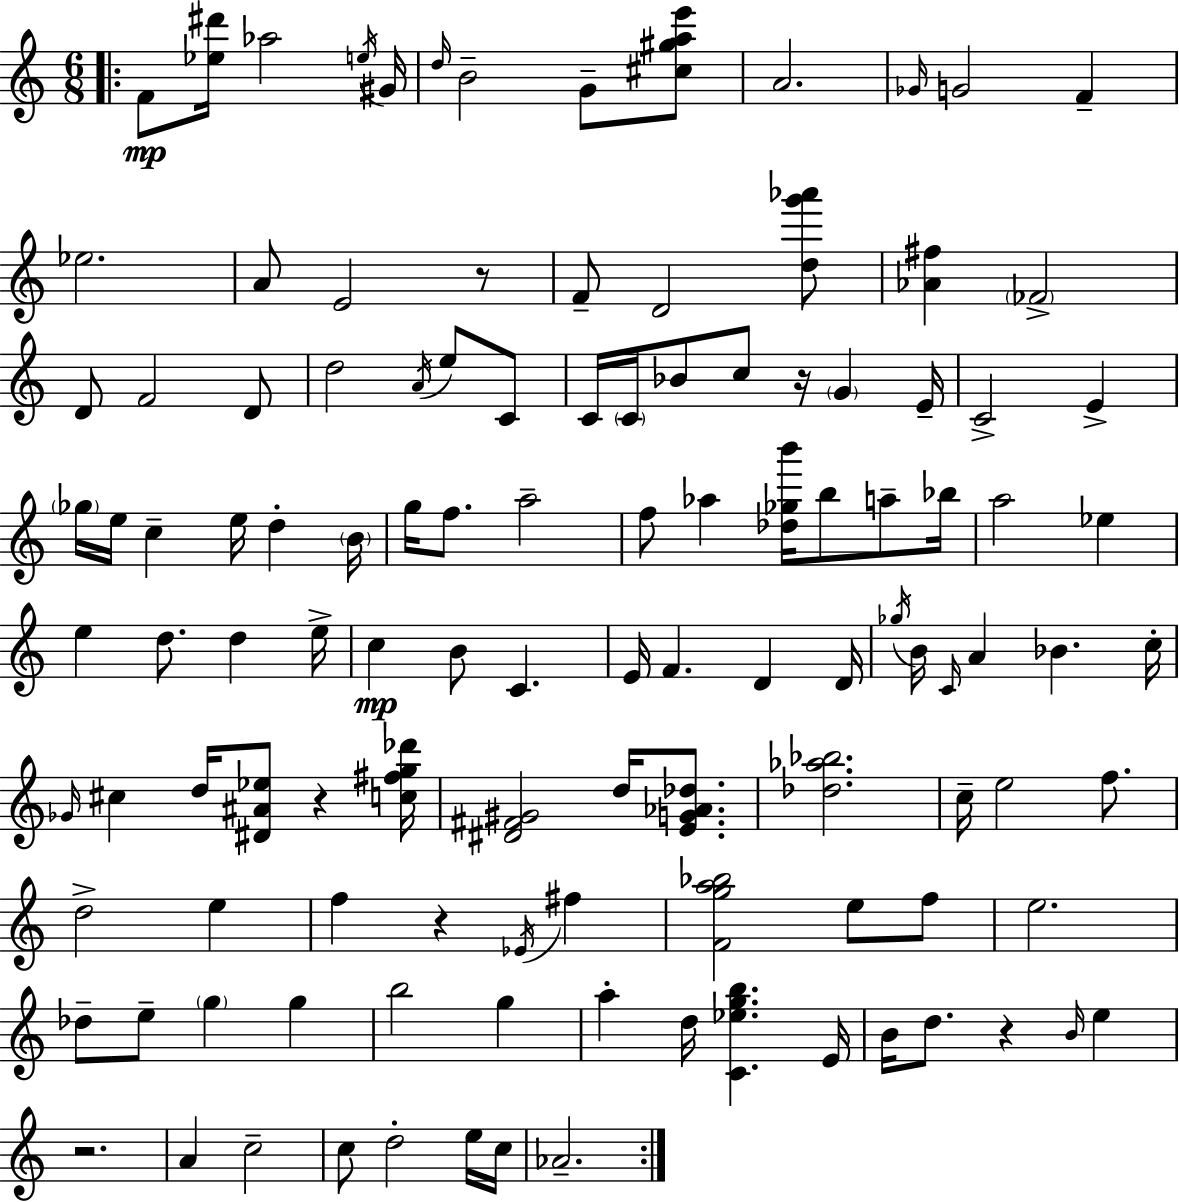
{
  \clef treble
  \numericTimeSignature
  \time 6/8
  \key c \major
  \repeat volta 2 { \bar ".|:" f'8\mp <ees'' dis'''>16 aes''2 \acciaccatura { e''16 } gis'16 | \grace { d''16 } b'2-- g'8-- <cis'' gis'' a'' e'''>8 | a'2. | \grace { ges'16 } g'2 f'4-- | \break ees''2. | a'8 e'2 r8 | f'8-- d'2 <d'' g''' aes'''>8 | <aes' fis''>4 \parenthesize fes'2-> | \break d'8 f'2 d'8 | d''2 \acciaccatura { a'16 } e''8 c'8 | c'16 \parenthesize c'16 bes'8 c''8 r16 \parenthesize g'4 e'16-- | c'2-> e'4-> | \break \parenthesize ges''16 e''16 c''4-- e''16 d''4-. \parenthesize b'16 | g''16 f''8. a''2-- | f''8 aes''4 <des'' ges'' b'''>16 b''8 a''8-- bes''16 | a''2 ees''4 | \break e''4 d''8. d''4 e''16-> | c''4\mp b'8 c'4. | e'16 f'4. d'4 d'16 | \acciaccatura { ges''16 } b'16 \grace { c'16 } a'4 bes'4. c''16-. | \break \grace { ges'16 } cis''4 d''16 <dis' ais' ees''>8 r4 <c'' fis'' g'' des'''>16 | <dis' fis' gis'>2 d''16 <e' g' aes' des''>8. | <des'' aes'' bes''>2. | c''16-- e''2 f''8. | \break d''2-> e''4 | f''4 r4 \acciaccatura { ees'16 } fis''4 | <f' g'' a'' bes''>2 e''8 f''8 | e''2. | \break des''8-- e''8-- \parenthesize g''4 g''4 | b''2 g''4 | a''4-. d''16 <c' ees'' g'' b''>4. e'16 | b'16 d''8. r4 \grace { b'16 } e''4 | \break r2. | a'4 c''2-- | c''8 d''2-. e''16 c''16 | aes'2.-- | \break }
}